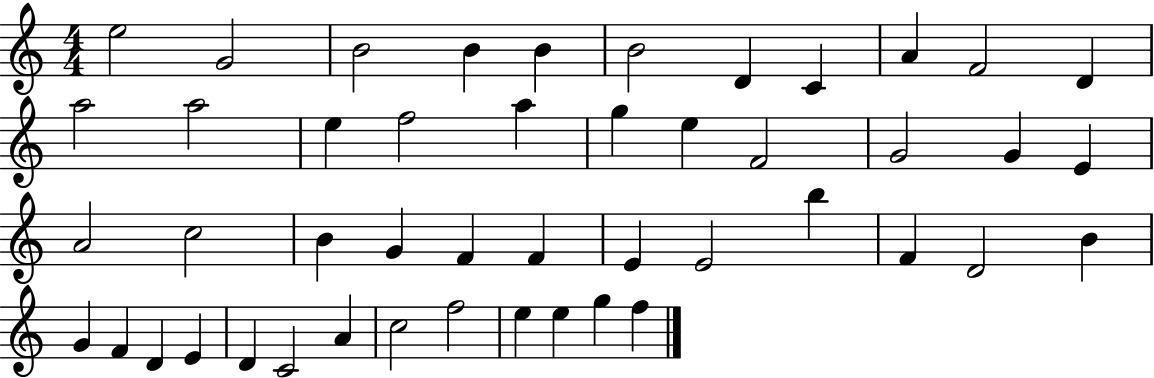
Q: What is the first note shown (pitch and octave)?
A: E5